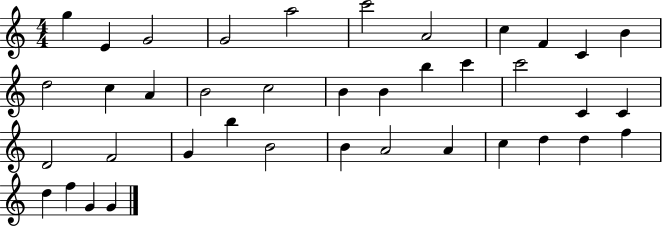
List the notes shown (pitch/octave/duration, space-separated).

G5/q E4/q G4/h G4/h A5/h C6/h A4/h C5/q F4/q C4/q B4/q D5/h C5/q A4/q B4/h C5/h B4/q B4/q B5/q C6/q C6/h C4/q C4/q D4/h F4/h G4/q B5/q B4/h B4/q A4/h A4/q C5/q D5/q D5/q F5/q D5/q F5/q G4/q G4/q